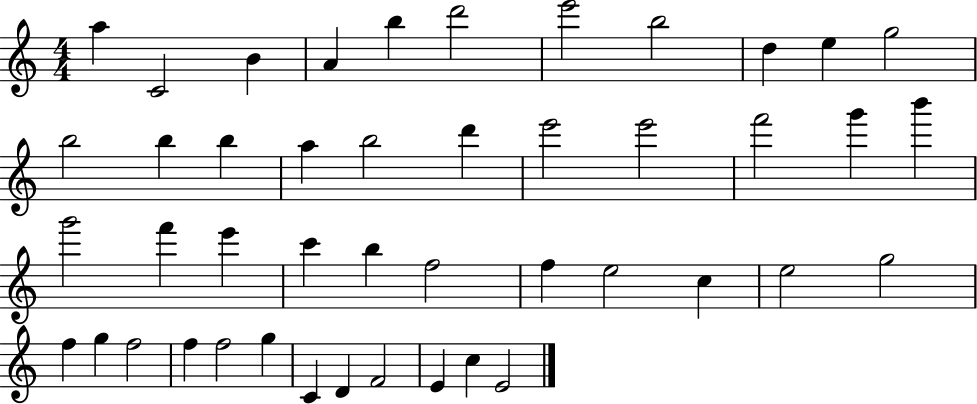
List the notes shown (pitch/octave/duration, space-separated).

A5/q C4/h B4/q A4/q B5/q D6/h E6/h B5/h D5/q E5/q G5/h B5/h B5/q B5/q A5/q B5/h D6/q E6/h E6/h F6/h G6/q B6/q G6/h F6/q E6/q C6/q B5/q F5/h F5/q E5/h C5/q E5/h G5/h F5/q G5/q F5/h F5/q F5/h G5/q C4/q D4/q F4/h E4/q C5/q E4/h